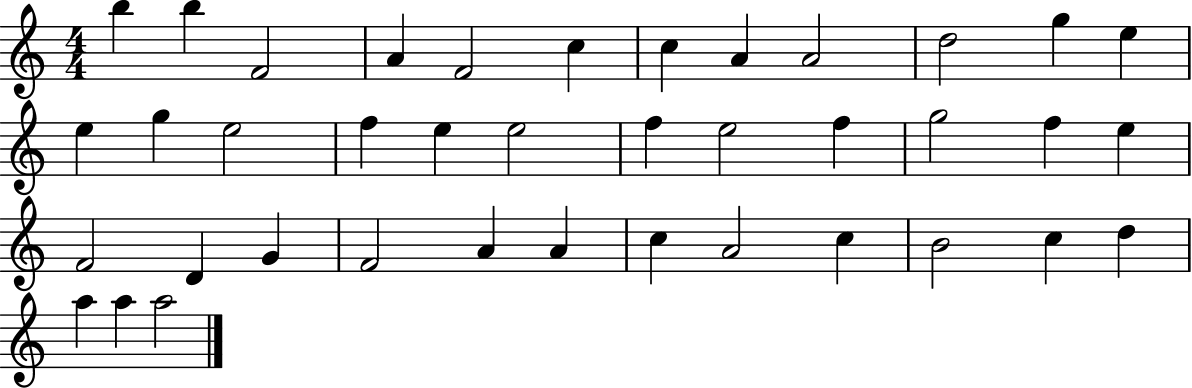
X:1
T:
M:4/4
L:1/8
K:C
b2 b2 F4 | A2 F4 c2 | c2 A2 A4 | d4 g2 e2 |
e2 g2 e4 | f2 e2 e4 | f2 e4 f2 | g4 f2 e2 |
F4 D2 G2 | F4 A2 A2 | c2 A4 c2 | B4 c2 d2 |
a2 a2 a4 |]